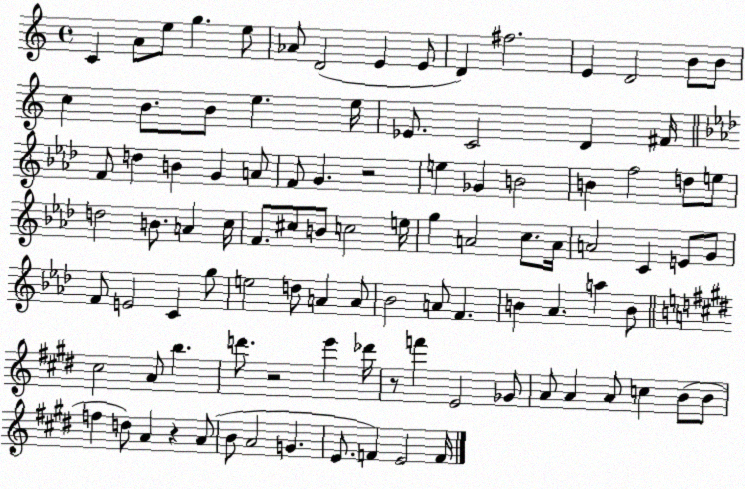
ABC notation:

X:1
T:
M:C
L:1/8
K:C
C2 A e g3 e | _A (D4 E2 E | D2) ^f6 | E2 D4 B B |
c2 B3/2 B e3 e/2 | _E3/2 C4 D2 ^F/2 ||
K:Fm
F =d2 =B2 G2 =A | F G3 z4 | =e2 _G2 =B4 | =B2 f4 =d =e |
=d4 =B3/2 =A2 c/2 | F3/2 ^c =B =c4 =e/2 | g2 =A4 c3/2 =A/2 | =A4 C2 =E G |
F =E4 C2 g | =e4 =d =A2 =A | B4 =A F3 | =B2 A3 =a2 =B ||
K:E
c4 A b3 | =d'3/2 z4 e'2 _d'/2 | z =f'2 E4 _G | A A2 A =c2 (B B |
=f2 =d) A2 z2 (A | B A4 =G3 | E3/2 =F2) E4 =F/2 |]